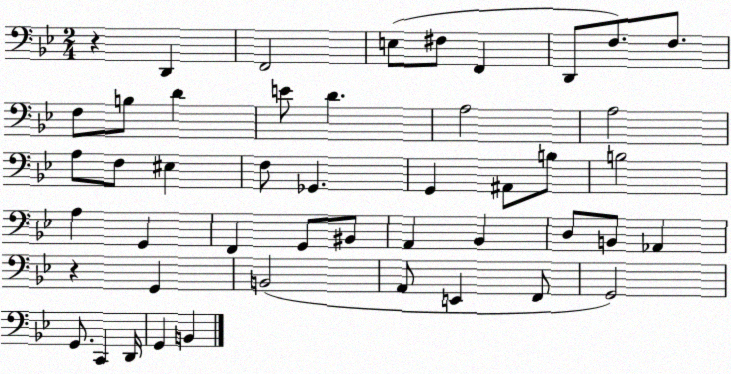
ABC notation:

X:1
T:
M:2/4
L:1/8
K:Bb clef=bass
z2 D,,2 | F,,4 | (=E, ^F, =F,,2 | D,, F,3/2) F,3/2 |
F, =B, D2 | =E D3 | A,4 | A,4 |
A, F, ^E,2 | F, _G,,3 | G,,2 ^A,, =B, | =B,4 |
A,2 G,,2 | F,,2 G,, ^B,, | A,,2 B,,2 | D, =B,, _A,,2 |
z2 G,,2 | (=B,,4 | A,, =E,,2 F,, | G,,4) |
G,,3/2 C,,2 D,,/2 | G,,2 =B,,2 |]